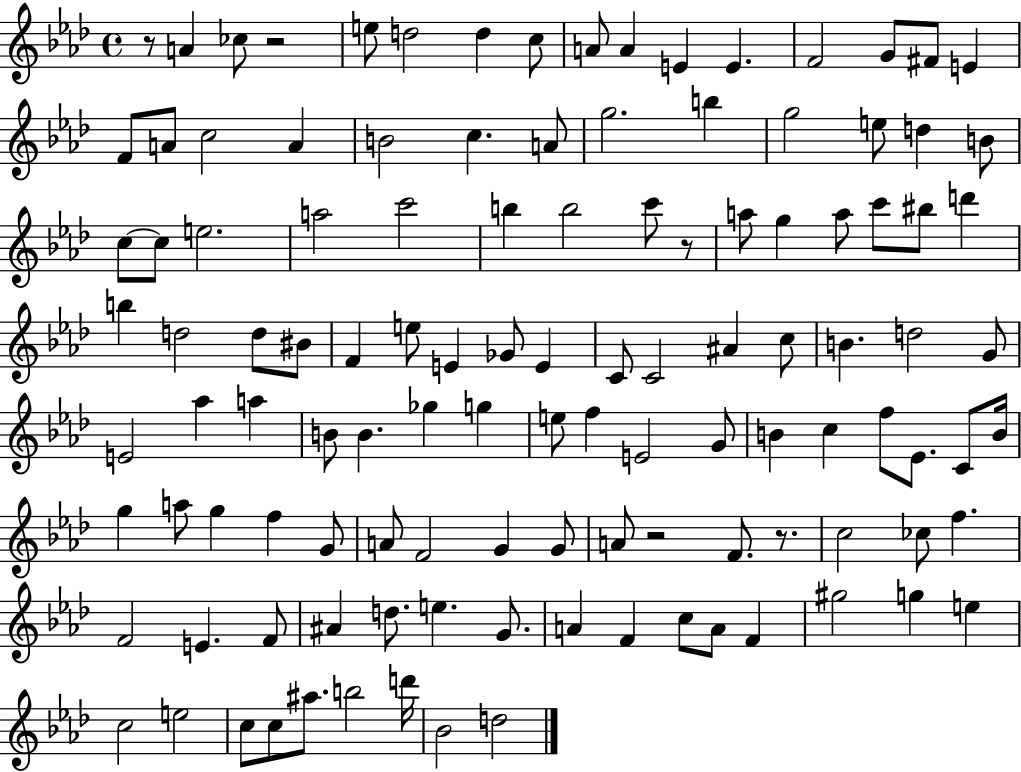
{
  \clef treble
  \time 4/4
  \defaultTimeSignature
  \key aes \major
  r8 a'4 ces''8 r2 | e''8 d''2 d''4 c''8 | a'8 a'4 e'4 e'4. | f'2 g'8 fis'8 e'4 | \break f'8 a'8 c''2 a'4 | b'2 c''4. a'8 | g''2. b''4 | g''2 e''8 d''4 b'8 | \break c''8~ c''8 e''2. | a''2 c'''2 | b''4 b''2 c'''8 r8 | a''8 g''4 a''8 c'''8 bis''8 d'''4 | \break b''4 d''2 d''8 bis'8 | f'4 e''8 e'4 ges'8 e'4 | c'8 c'2 ais'4 c''8 | b'4. d''2 g'8 | \break e'2 aes''4 a''4 | b'8 b'4. ges''4 g''4 | e''8 f''4 e'2 g'8 | b'4 c''4 f''8 ees'8. c'8 b'16 | \break g''4 a''8 g''4 f''4 g'8 | a'8 f'2 g'4 g'8 | a'8 r2 f'8. r8. | c''2 ces''8 f''4. | \break f'2 e'4. f'8 | ais'4 d''8. e''4. g'8. | a'4 f'4 c''8 a'8 f'4 | gis''2 g''4 e''4 | \break c''2 e''2 | c''8 c''8 ais''8. b''2 d'''16 | bes'2 d''2 | \bar "|."
}